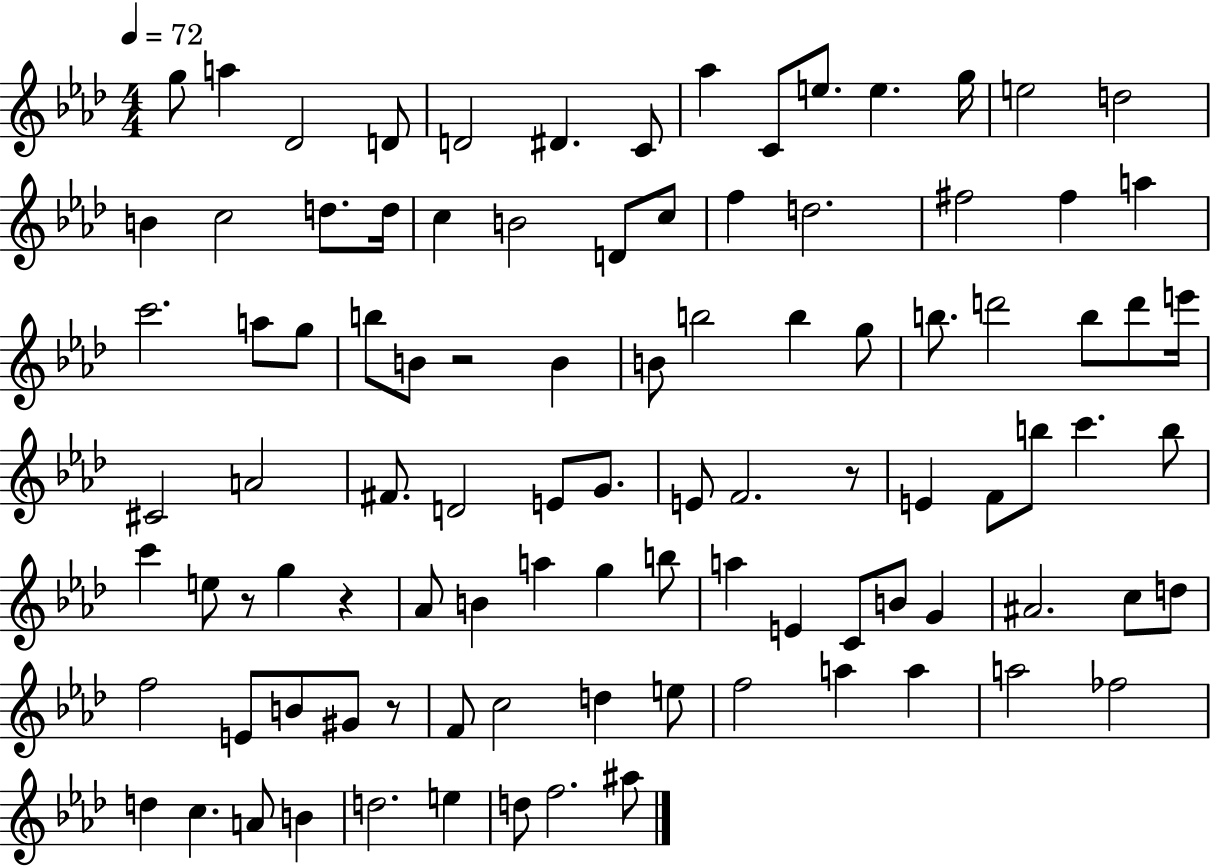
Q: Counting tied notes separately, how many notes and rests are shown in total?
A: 98